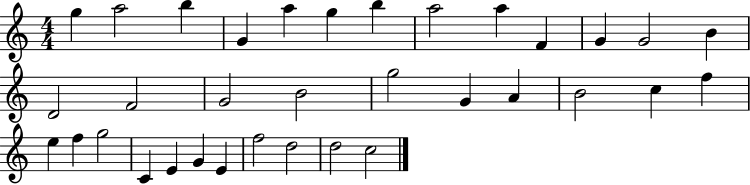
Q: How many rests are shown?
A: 0